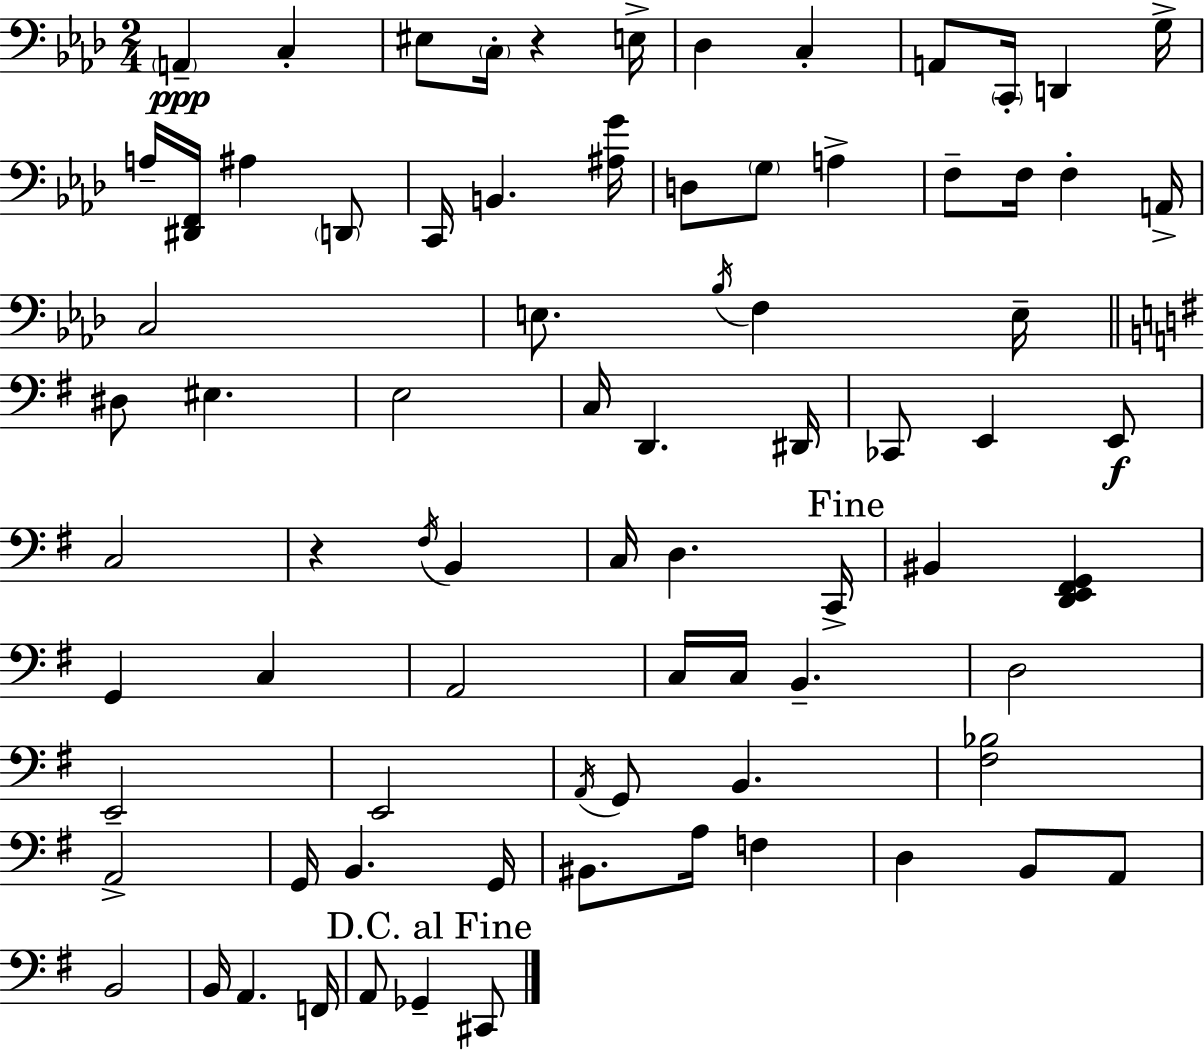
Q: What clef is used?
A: bass